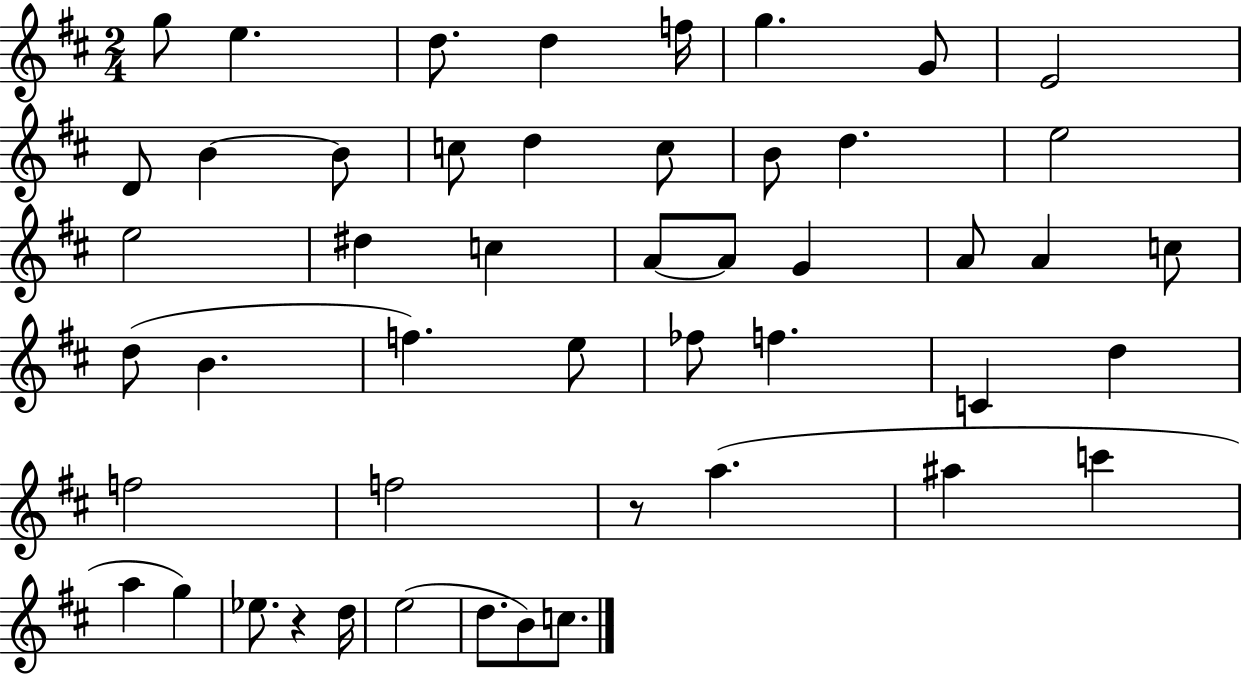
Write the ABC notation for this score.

X:1
T:
M:2/4
L:1/8
K:D
g e3 | d3/2 d2 =f/2 | g3 G | E4 |
D B2- B | =c d2 =c | B d3 | e4 |
e4 | ^d2 =c2 | A- A G2 | A A2 =c |
(d B3 | =f3) e | _f =f3 | =C2 d2 |
=f4 | =f4 | z (a3 | ^a2 =c'2 |
a2 g2) | _e3/2 z2 d/2 | (e4 | d3/2 B) =c3/2 |]